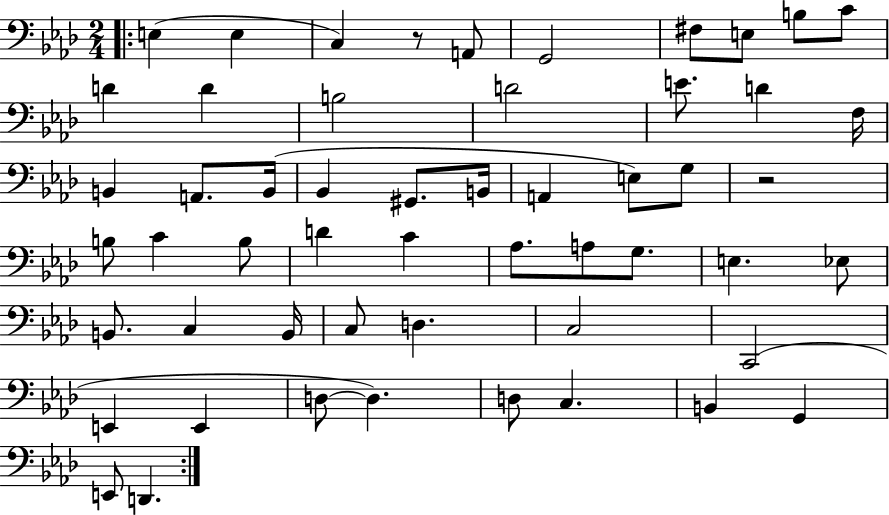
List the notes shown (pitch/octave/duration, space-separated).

E3/q E3/q C3/q R/e A2/e G2/h F#3/e E3/e B3/e C4/e D4/q D4/q B3/h D4/h E4/e. D4/q F3/s B2/q A2/e. B2/s Bb2/q G#2/e. B2/s A2/q E3/e G3/e R/h B3/e C4/q B3/e D4/q C4/q Ab3/e. A3/e G3/e. E3/q. Eb3/e B2/e. C3/q B2/s C3/e D3/q. C3/h C2/h E2/q E2/q D3/e D3/q. D3/e C3/q. B2/q G2/q E2/e D2/q.